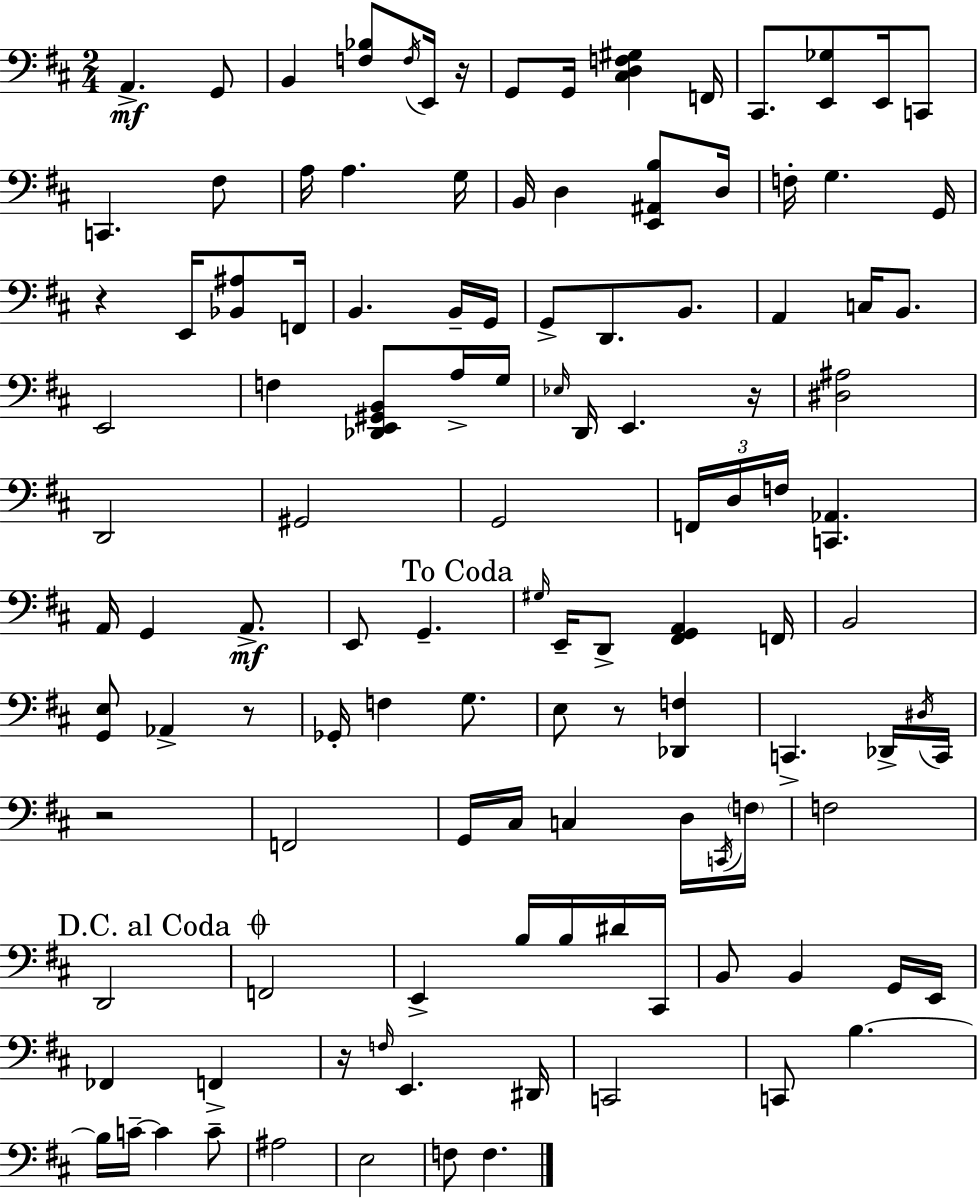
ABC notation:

X:1
T:
M:2/4
L:1/8
K:D clef=bass
!mf!!accent!A,,3 G,, | B,,2 [=F,_B,] {/=F,/2} E,,/2 z/2 | G,, G,,/2 [C,D,=F,^G,]2 =F,,/2 | C,,3/2 [E,,_G,] E,,/2 =C,, |
=C,,3 F, | A,/2 A,3 G,/2 | B,,/2 D,2 [E,,^A,,B,] D,/2 | .=F,/2 G,3 G,,/2 |
z2 E,,/2 [_B,,^A,] =F,,/2 | B,,3 !tenuto!B,,/2 G,,/2 | !accent!G,, D,,3/2 B,,3/2 | A,,2 =C,/2 B,,3/2 |
E,,4 | =F,2 [_D,,E,,^G,,B,,] !accent!A,/2 =G,/2 | {_E,/2} D,,/2 =E,,3 z/2 | [^D,^A,]4 |
D,,4 | ^G,,4 | G,,4 | (3=F,,/2 D,/2 =F,/2 [=C,,_A,,]3 |
A,,/2 G,,2 !mf!!accent!A,,3/2 | E,, !tenuto!G,,3 "^To Coda"| {^G,/2} !tenuto!E,,/2 !accent!D,, [F,,=G,,A,,]2 =F,,/2 | B,,4 |
[G,,E,] !accent!_A,,2 z | ._G,,/2 =F,2 =G,3/2 | E, z [_D,,=F,]2 | !accent!=C,,3 !accent!_D,,/2 {/^D,/2} =C,,/2 |
z4 | =F,,4 | G,,/2 C,/2 =C,2 D,/2 {/=C,,/2} =F,/2 | =F,4 |
D,,4 "^D.C. al Coda"| !coda!=F,,4 | !accent!E,,2 B,/2 B,/2 ^D/2 C,,/2 | B,, B,,2 G,,/2 E,,/2 |
_F,,2 !accent!=F,,2 | z/2 {=F,/2} E,,3 ^D,,/2 | =C,,4 | =C,, B,3- |
B,/2 !tenuto!=C/2- =C2 !tenuto!=C | ^A,4 | E,4 | =F, =F,3 |]